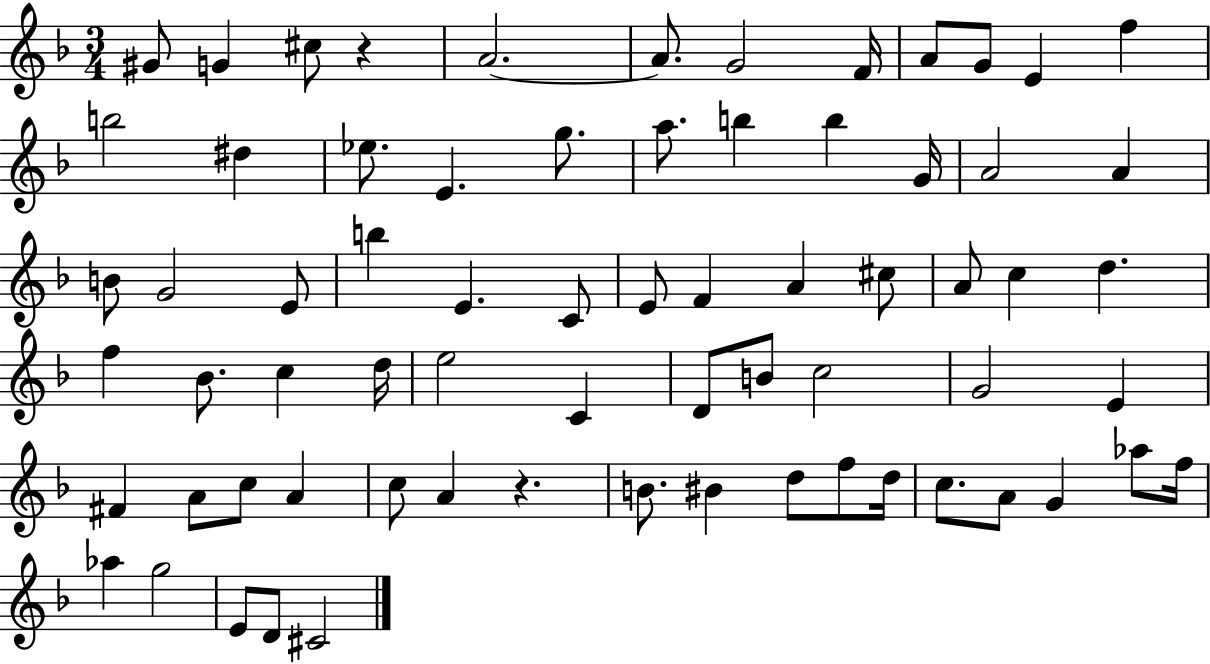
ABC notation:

X:1
T:
M:3/4
L:1/8
K:F
^G =G2 ^c z2 | A6- | A3/2 G4 F/2 | A G E2 f2 |
=b4 ^d2 | _e3/2 =E3 g3/2 | a3/2 =b2 =b2 G/2 | A4 A2 |
=B G4 E | =b2 E3 C | E F2 A2 ^c | A c2 d3 |
f2 B3/2 c2 d/2 | e4 C2 | D =B c4 | G4 E2 |
^F2 A c A2 | c A2 z3 | =B3/2 ^B2 d f d/2 | c3/2 A G2 _a f/2 |
_a2 g4 | E D ^C4 |]